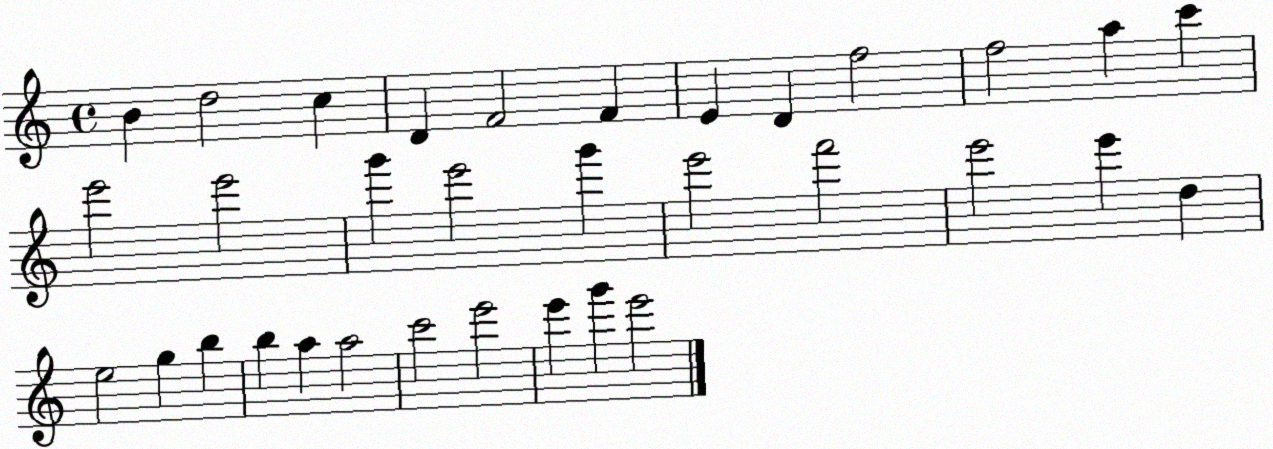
X:1
T:
M:C
L:1/8
K:C
B2 d4 c2 | D2 F4 F2 | E2 D2 f4 | f4 a2 c'2 |
e'4 e'4 | g'2 e'4 g'2 | e'4 f'4 | e'4 e'2 d2 |
e4 g2 b2 | b2 a2 a4 | c'4 e'4 | e'2 g'2 e'4 |]